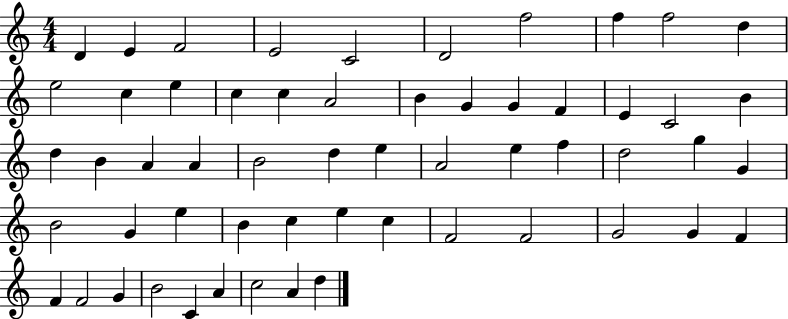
X:1
T:
M:4/4
L:1/8
K:C
D2 E2 F4 | E4 C4 | D4 f4 | f2 f4 d2 |
e4 c2 e2 | c2 c2 A4 | B2 G2 G2 F2 | E2 C4 B2 |
d2 B2 A2 A2 | B4 d2 e2 | A4 e2 f2 | d4 g2 G2 |
B4 G2 e2 | B2 c2 e2 c2 | F4 F4 | G4 G2 F2 |
F2 F4 G2 | B4 C2 A2 | c4 A2 d2 |]